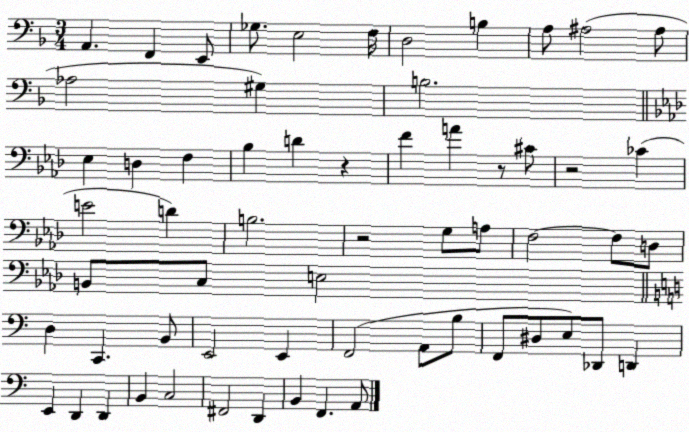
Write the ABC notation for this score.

X:1
T:
M:3/4
L:1/8
K:F clef=bass
A,,3 F,,2 E,, | _G,3/2 E,4 F,/2 | D,4 =B,2 | A, (^A,4 ^A, |
_A,4 ^G,2) | =B,6 ||
K:Fm clef=bass
E,2 =D,2 F,2 | B,2 =D2 z2 | F2 =A2 z ^C | z4 (_C2 |
=E4 =D2) | =B,6 | z4 G, =A, | F,4- F, =D, |
=B,, C, =E,4 ||
K:C clef=bass
D,2 C,,3 B,, | E,,4 E,,2 | (F,,4 A,, B, | F,, ^D, E,) _D,, =D,,2 |
E,,2 D,,2 D,,2 | B,,2 C,4 | ^F,,4 D,,2 | B,,2 F,,3 A,, |]